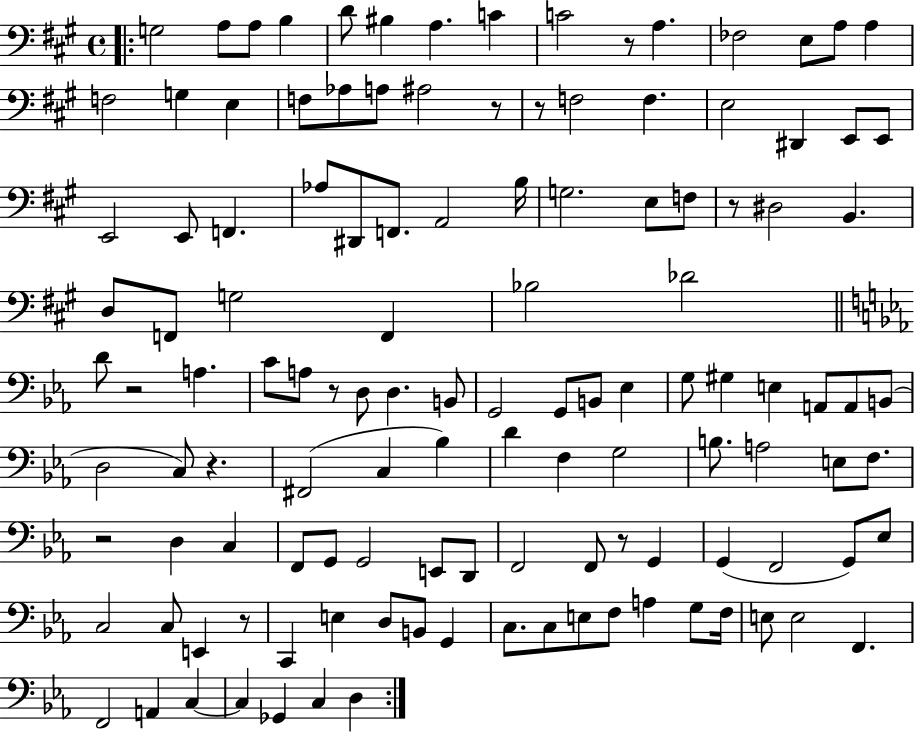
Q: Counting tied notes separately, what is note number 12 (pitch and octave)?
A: E3